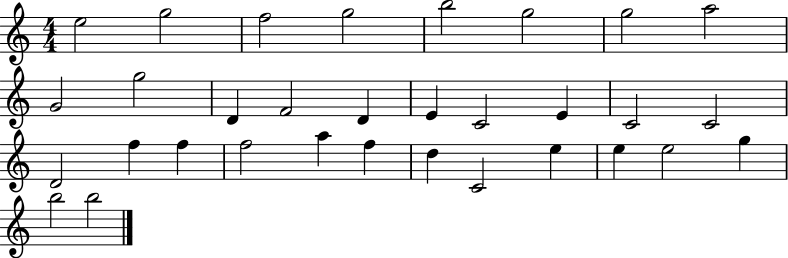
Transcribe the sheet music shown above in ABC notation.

X:1
T:
M:4/4
L:1/8
K:C
e4 g4 | f4 g4 | b4 g4 | g4 a4 |
G4 g4 | D2 F4 D2 | E2 C4 E2 | C4 C4 |
D4 f2 f2 | f4 a2 f2 | d2 C4 e2 | e2 e4 g2 |
b4 b4 |]